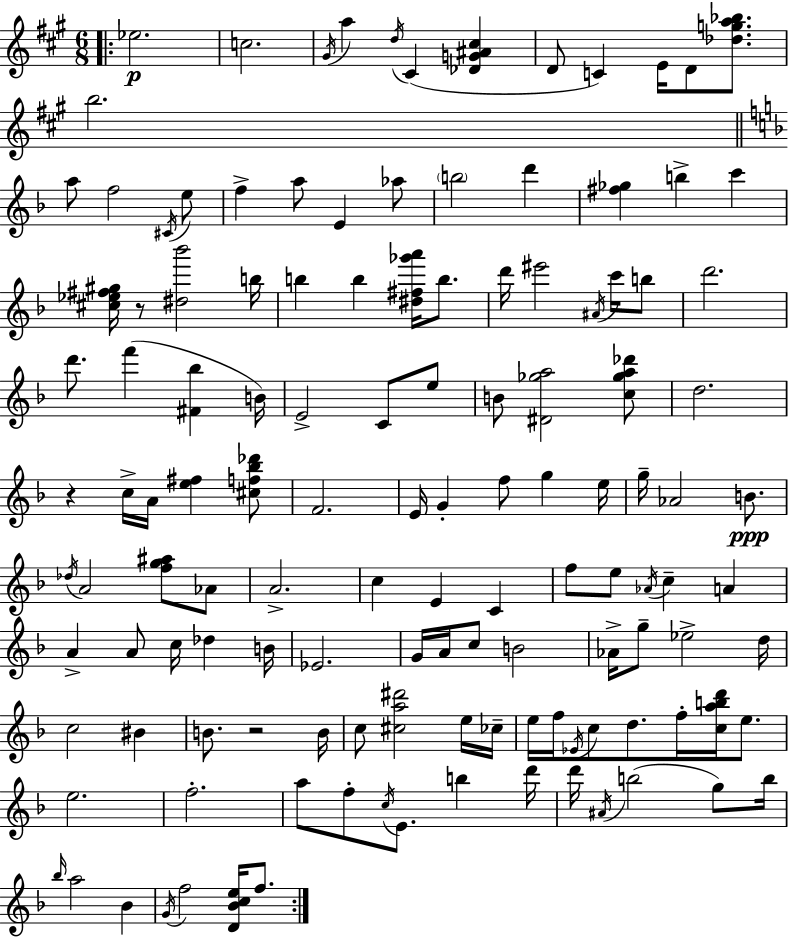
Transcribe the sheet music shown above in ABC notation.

X:1
T:
M:6/8
L:1/8
K:A
|: !p!_e6 | =c6 | {/G/2} a2 {/d/2} (C2 [_D=G^Ac]2 | D =C2) E/2 D [_d=ga_b]3/2 |
b6 ||
K:F
a f4 {/^C/2} e | !accent!f2 a E2 _a | =b4 d'2 | [^f_g]2 !accent!=b2 c'2 |
[^c_e^f^g]/2 z [^db']4 =b/2 | =b2 =b2 [^d^f_g'a']/2 =b3/2 | d'/2 ^e'4 {/^A/2} c'/2 =b | d'6 |
d'3/2 (f'2 [^Fb]2 =B/2) | !accent!E4 C e | =B [^D_ga]4 [c_ga_d'] | d6 |
z2 !accent!c/2 A/2 [e^f]2 [^c=fb_d'] | F6 | E/2 .G2 f g2 e/2 | !tenuto!g/2 _A4 !ppp!=B3/2 |
{/_d/2} A4 [fg^a] _A | !accent!A6 | c2 E2 C2 | f e {/_A/2} !tenuto!c2 =A2 |
!accent!A2 A c/2 _d2 =B/2 | _E6 | G/2 A/2 c =B4 | !accent!_A/2 !tenuto!g !accent!_e4 d/2 |
c4 ^B2 | =B3/2 z4 =B/2 | c [^ca^d']4 e/2 !tenuto!_c/2 | e/2 f/2 {/_E/2} c d3/2 .f/2 [ca=bd']/2 =e3/2 |
e6 | .f6 | a .f {/c/2} E3/2 =b2 d'/2 | d'/2 {/^A/2} (=b4 g) =b/2 |
{b/2} a4 B2 | {/G/2} f4 [DBce]/2 f3/2 :|